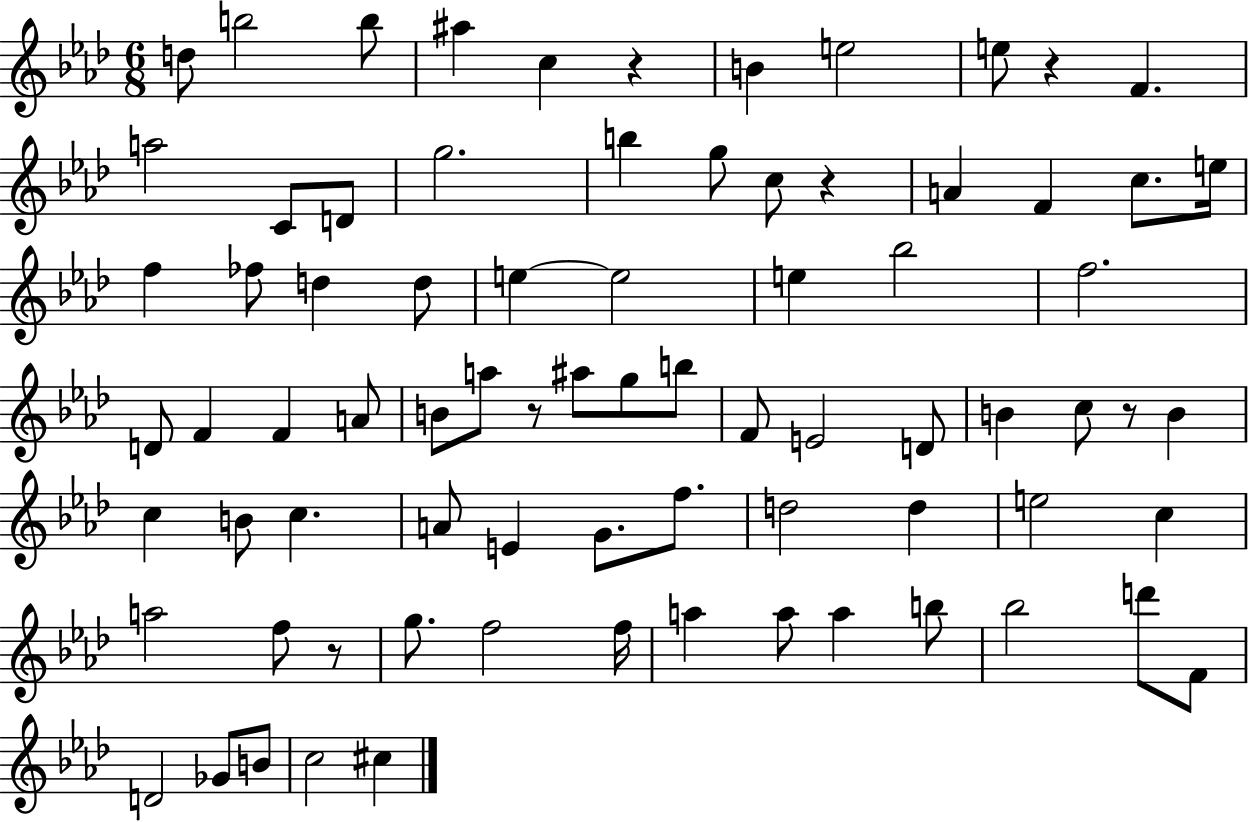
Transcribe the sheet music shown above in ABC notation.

X:1
T:
M:6/8
L:1/8
K:Ab
=d =b4 =b | ^a2 c2 z2 | =B2 =e4 | =e z2 F3 |
=a4 C =D | g6 | =b2 g c z2 | =A2 F2 c3/2 =e/2 |
f2 _f =d2 =d | =e2- =e4 | =e2 b4 | f6 |
=D F2 F2 =A | =B =a z ^a g =b | F =E4 =D | =B2 c z =B2 |
c2 =B c3 | =A =E2 G3/2 f3/2 | =d4 =d2 | =e4 c2 |
=a4 f z | g3/2 f4 f/2 | =a2 =a =a2 =b | b4 =d' F |
=D4 _G =B | c4 ^c2 |]